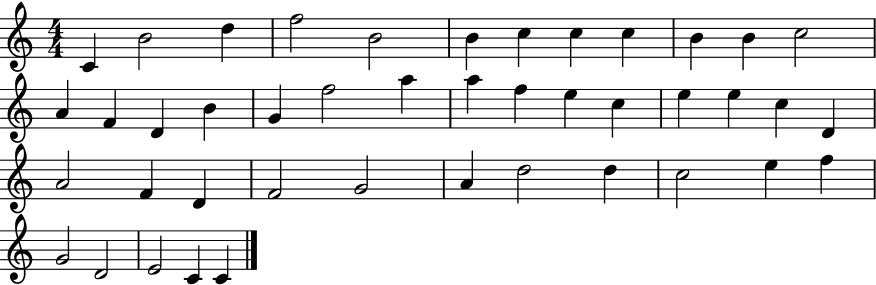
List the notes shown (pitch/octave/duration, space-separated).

C4/q B4/h D5/q F5/h B4/h B4/q C5/q C5/q C5/q B4/q B4/q C5/h A4/q F4/q D4/q B4/q G4/q F5/h A5/q A5/q F5/q E5/q C5/q E5/q E5/q C5/q D4/q A4/h F4/q D4/q F4/h G4/h A4/q D5/h D5/q C5/h E5/q F5/q G4/h D4/h E4/h C4/q C4/q